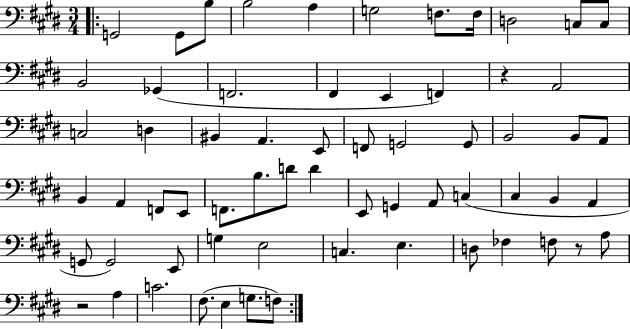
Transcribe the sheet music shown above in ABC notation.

X:1
T:
M:3/4
L:1/8
K:E clef=bass
|: =G,,4 =G,, B, | B,4 A,2 | =G,4 =F,3/2 =F,/2 | =D,4 =C, =C, |
B,,4 (_G,,2 | =F,,6 | F,,2 E,,2 =F,,2) | z2 A,,4 |
=C,4 =D,2 | ^B,,2 A,,3 E,, | =F,, =G,,4 =G,, | B,,4 B,, A,, |
B,,2 A,,2 =F,, E,, | =F,,3/2 B,3/2 =D =D2 | E,, =G,,2 A,, (=C,2 | C,2 B,,2 A,,2 |
=G,, =G,,4) E,, | =G,2 E,4 | =C,3 E,3 | =D, _F,2 =F, z A, |
z4 A,2 | =C6 | (F,3/2 E,2 =G,3/2 =F,) :|